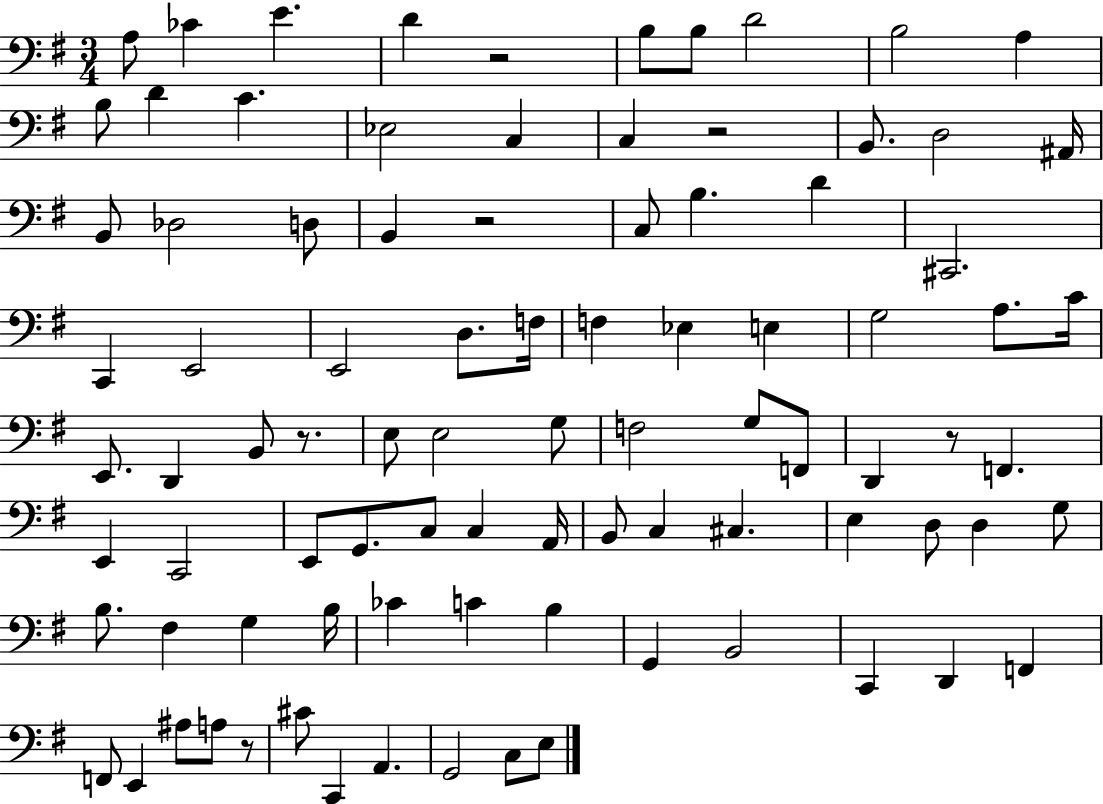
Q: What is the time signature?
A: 3/4